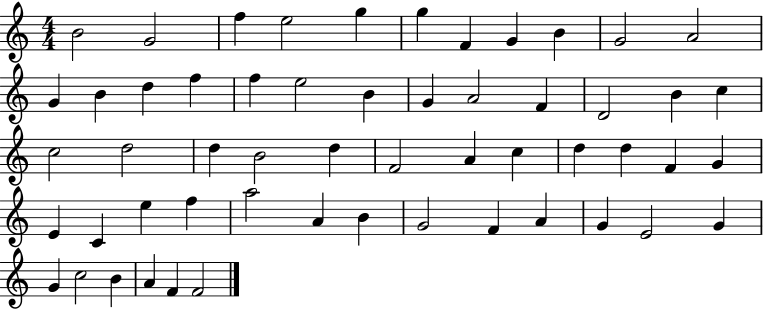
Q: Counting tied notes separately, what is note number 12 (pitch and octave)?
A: G4